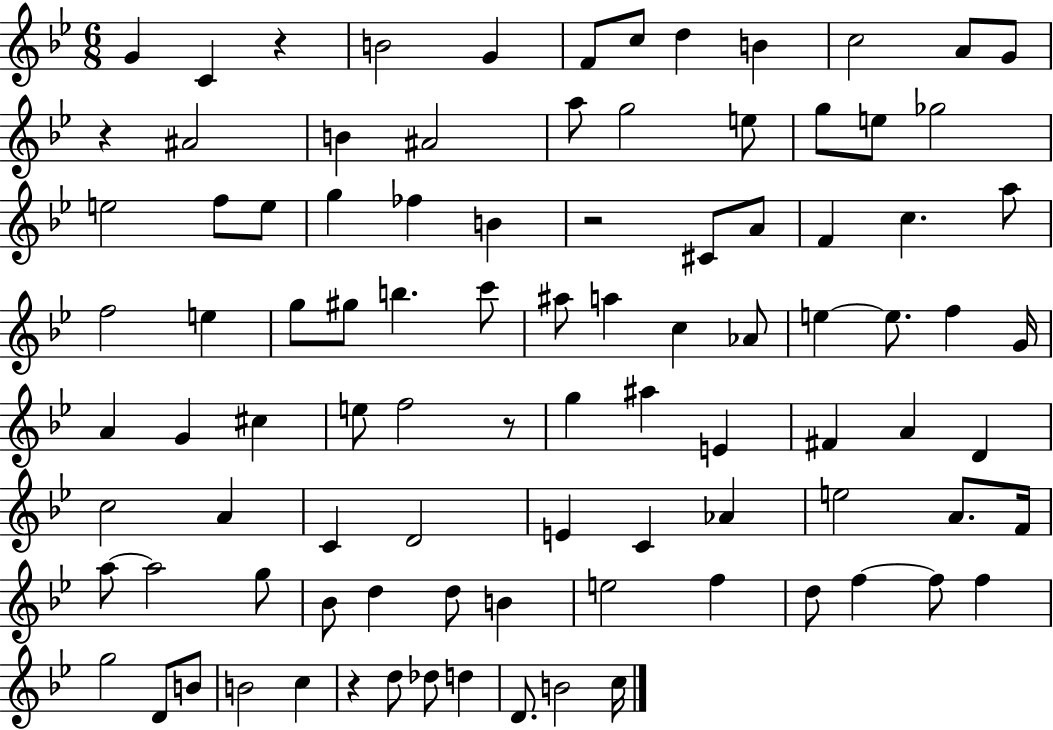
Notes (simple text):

G4/q C4/q R/q B4/h G4/q F4/e C5/e D5/q B4/q C5/h A4/e G4/e R/q A#4/h B4/q A#4/h A5/e G5/h E5/e G5/e E5/e Gb5/h E5/h F5/e E5/e G5/q Fb5/q B4/q R/h C#4/e A4/e F4/q C5/q. A5/e F5/h E5/q G5/e G#5/e B5/q. C6/e A#5/e A5/q C5/q Ab4/e E5/q E5/e. F5/q G4/s A4/q G4/q C#5/q E5/e F5/h R/e G5/q A#5/q E4/q F#4/q A4/q D4/q C5/h A4/q C4/q D4/h E4/q C4/q Ab4/q E5/h A4/e. F4/s A5/e A5/h G5/e Bb4/e D5/q D5/e B4/q E5/h F5/q D5/e F5/q F5/e F5/q G5/h D4/e B4/e B4/h C5/q R/q D5/e Db5/e D5/q D4/e. B4/h C5/s